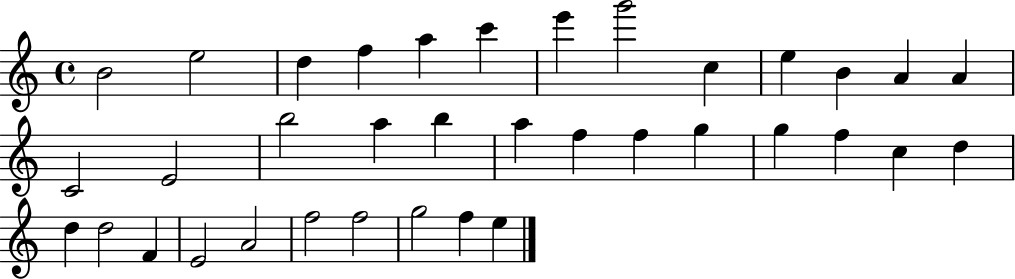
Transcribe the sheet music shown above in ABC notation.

X:1
T:
M:C
L:1/8
K:C
B4 e4 | d2 f2 a2 c'2 | e'2 g'4 c2 | e2 B2 A2 A2 |
C4 E4 | b4 a2 b2 | a2 f2 f2 g2 | g2 f2 c2 d2 |
d2 d4 F2 | E4 A4 | f4 f4 | g4 f2 e2 |]